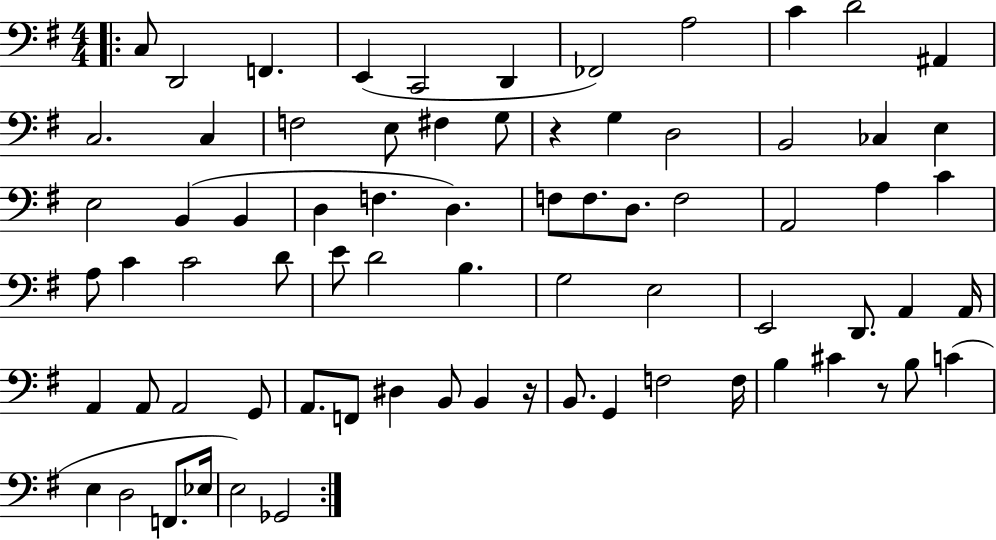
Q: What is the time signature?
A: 4/4